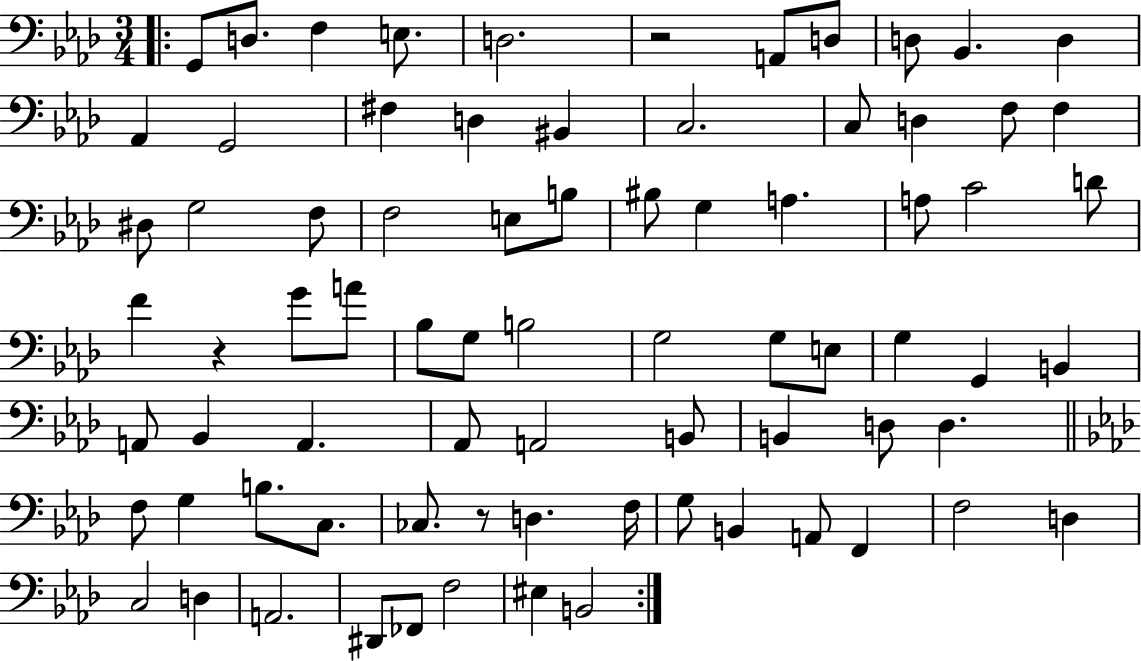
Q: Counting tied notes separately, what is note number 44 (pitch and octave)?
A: B2